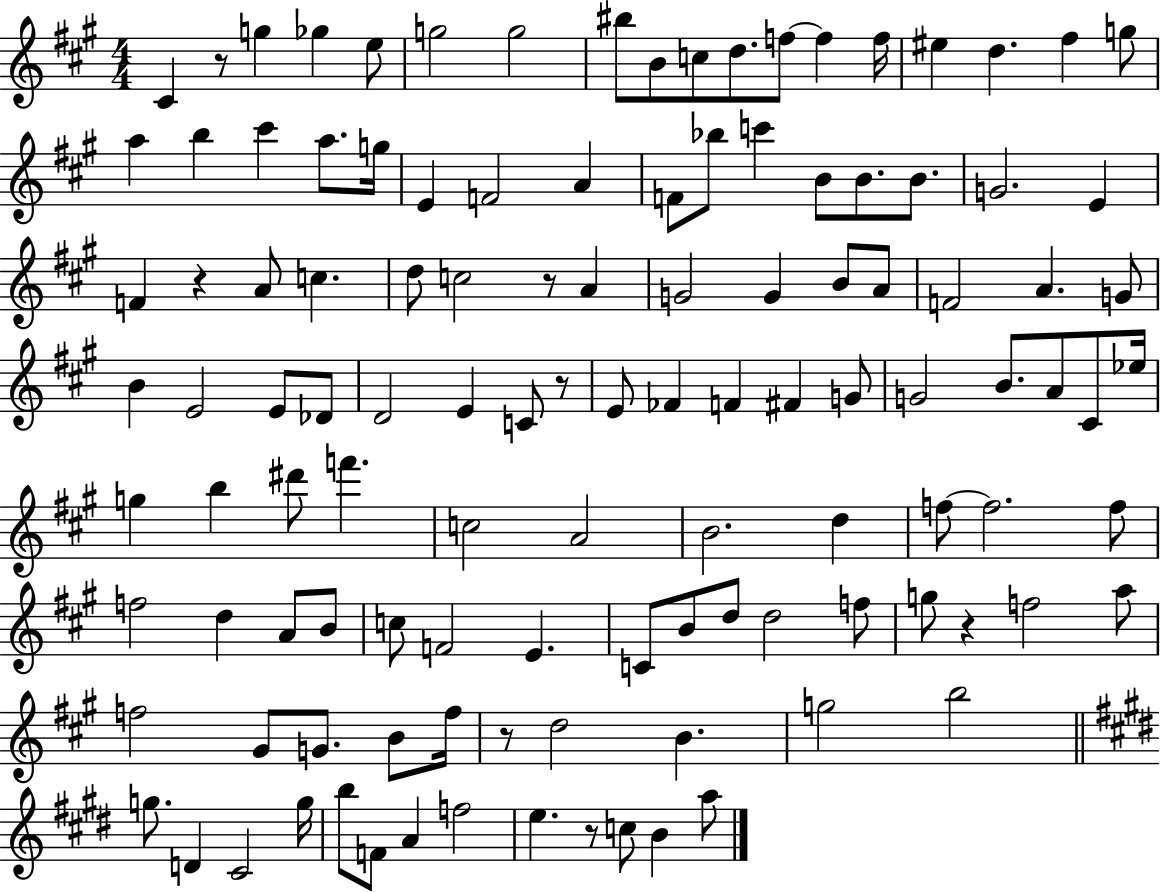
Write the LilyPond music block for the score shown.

{
  \clef treble
  \numericTimeSignature
  \time 4/4
  \key a \major
  cis'4 r8 g''4 ges''4 e''8 | g''2 g''2 | bis''8 b'8 c''8 d''8. f''8~ f''4 f''16 | eis''4 d''4. fis''4 g''8 | \break a''4 b''4 cis'''4 a''8. g''16 | e'4 f'2 a'4 | f'8 bes''8 c'''4 b'8 b'8. b'8. | g'2. e'4 | \break f'4 r4 a'8 c''4. | d''8 c''2 r8 a'4 | g'2 g'4 b'8 a'8 | f'2 a'4. g'8 | \break b'4 e'2 e'8 des'8 | d'2 e'4 c'8 r8 | e'8 fes'4 f'4 fis'4 g'8 | g'2 b'8. a'8 cis'8 ees''16 | \break g''4 b''4 dis'''8 f'''4. | c''2 a'2 | b'2. d''4 | f''8~ f''2. f''8 | \break f''2 d''4 a'8 b'8 | c''8 f'2 e'4. | c'8 b'8 d''8 d''2 f''8 | g''8 r4 f''2 a''8 | \break f''2 gis'8 g'8. b'8 f''16 | r8 d''2 b'4. | g''2 b''2 | \bar "||" \break \key e \major g''8. d'4 cis'2 g''16 | b''8 f'8 a'4 f''2 | e''4. r8 c''8 b'4 a''8 | \bar "|."
}